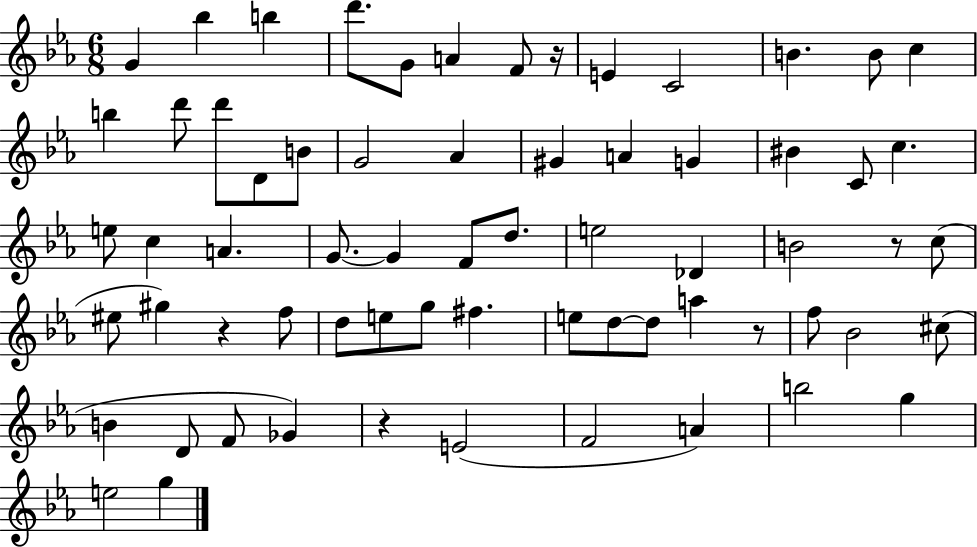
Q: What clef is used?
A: treble